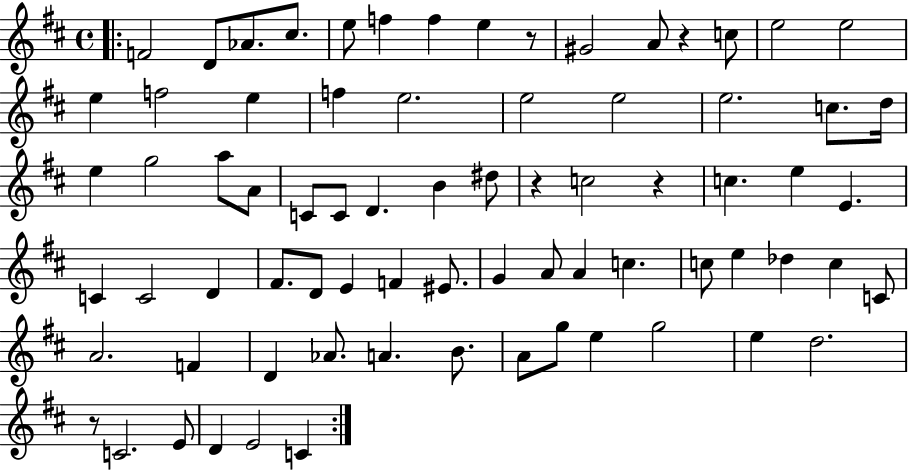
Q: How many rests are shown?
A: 5